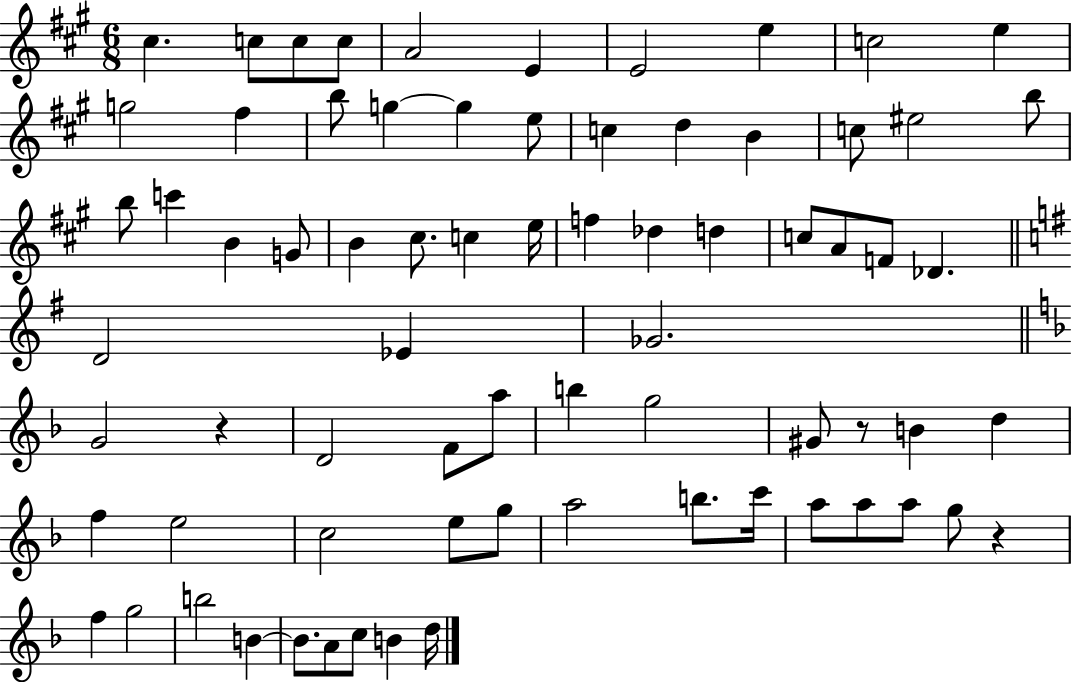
C#5/q. C5/e C5/e C5/e A4/h E4/q E4/h E5/q C5/h E5/q G5/h F#5/q B5/e G5/q G5/q E5/e C5/q D5/q B4/q C5/e E#5/h B5/e B5/e C6/q B4/q G4/e B4/q C#5/e. C5/q E5/s F5/q Db5/q D5/q C5/e A4/e F4/e Db4/q. D4/h Eb4/q Gb4/h. G4/h R/q D4/h F4/e A5/e B5/q G5/h G#4/e R/e B4/q D5/q F5/q E5/h C5/h E5/e G5/e A5/h B5/e. C6/s A5/e A5/e A5/e G5/e R/q F5/q G5/h B5/h B4/q B4/e. A4/e C5/e B4/q D5/s